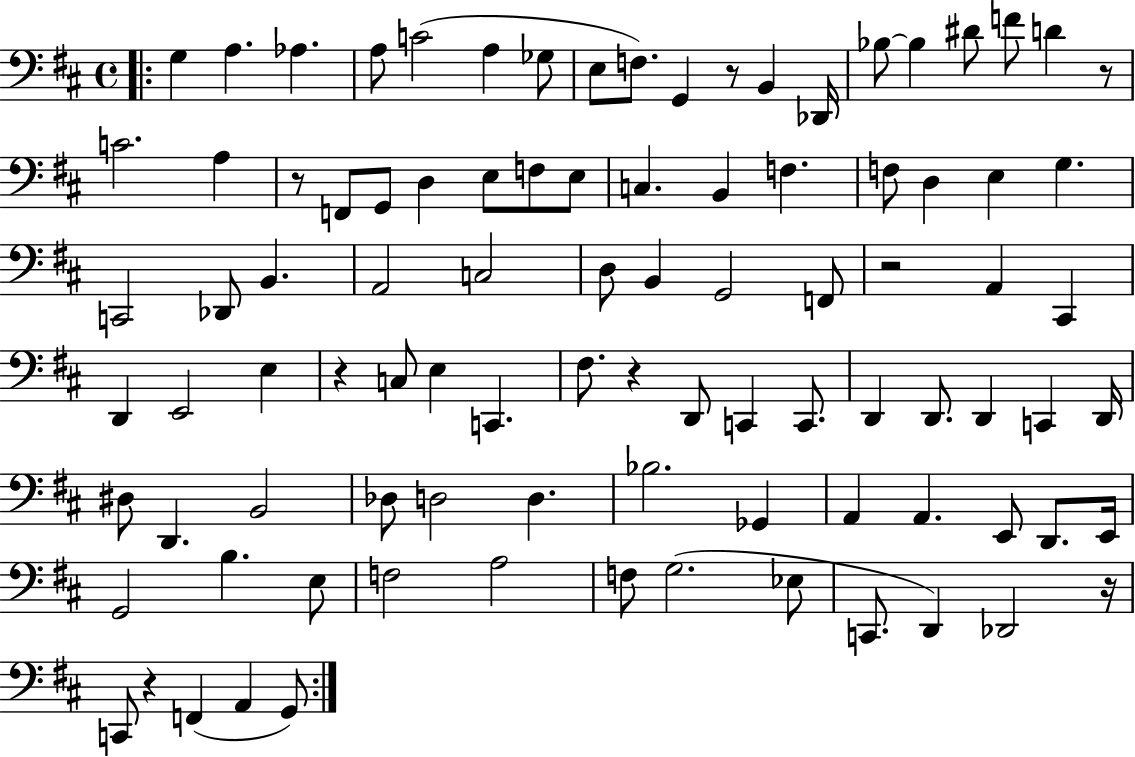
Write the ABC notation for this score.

X:1
T:
M:C
L:1/8
K:D clef=bass
|: G,2 A,3 _A,3 | A, (=C4 A,2 _G, | E, =F,3/2) G,,2 z B,,2 _D,,/2 | _B,- _B,2 ^D =F =D2 z |
=C6 A,2 | z =F,, G,, D,2 E, =F, E, | =C,3 B,,2 =F,3 | =F, D,2 E,2 G,3 |
=C,,4 _D,, B,,3 | A,,4 =C,4 | D, B,,2 G,,4 =F,, | z4 A,,2 C,,2 |
D,,2 E,,4 E,2 | z2 =C, E,2 =C,,3 | F,3/2 z2 D,, =C,,2 =C,,3/2 | D,,2 D,,3/2 D,,2 =C,,2 D,,/2 |
^D, =D,,3 B,,4 | _D, =D,4 =D,3 | _B,6 _G,,2 | A,,2 A,,3 E,, D,,3/2 E,,/2 |
G,,4 B,3 E, | =F,4 A,4 | =F, (G,6 _E, | =C,,3/2 D,,2) _D,,4 z/2 |
=C,, z2 (=F,,2 A,,2 G,,) :|